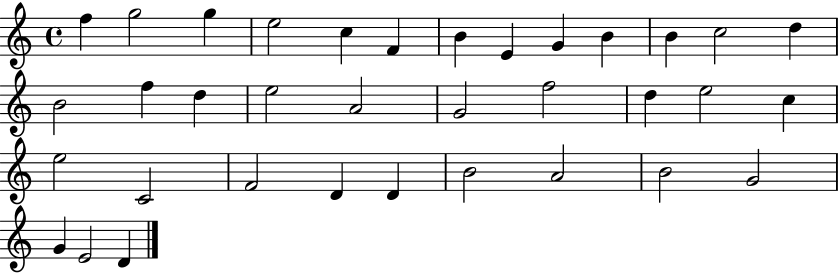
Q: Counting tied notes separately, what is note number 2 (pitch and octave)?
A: G5